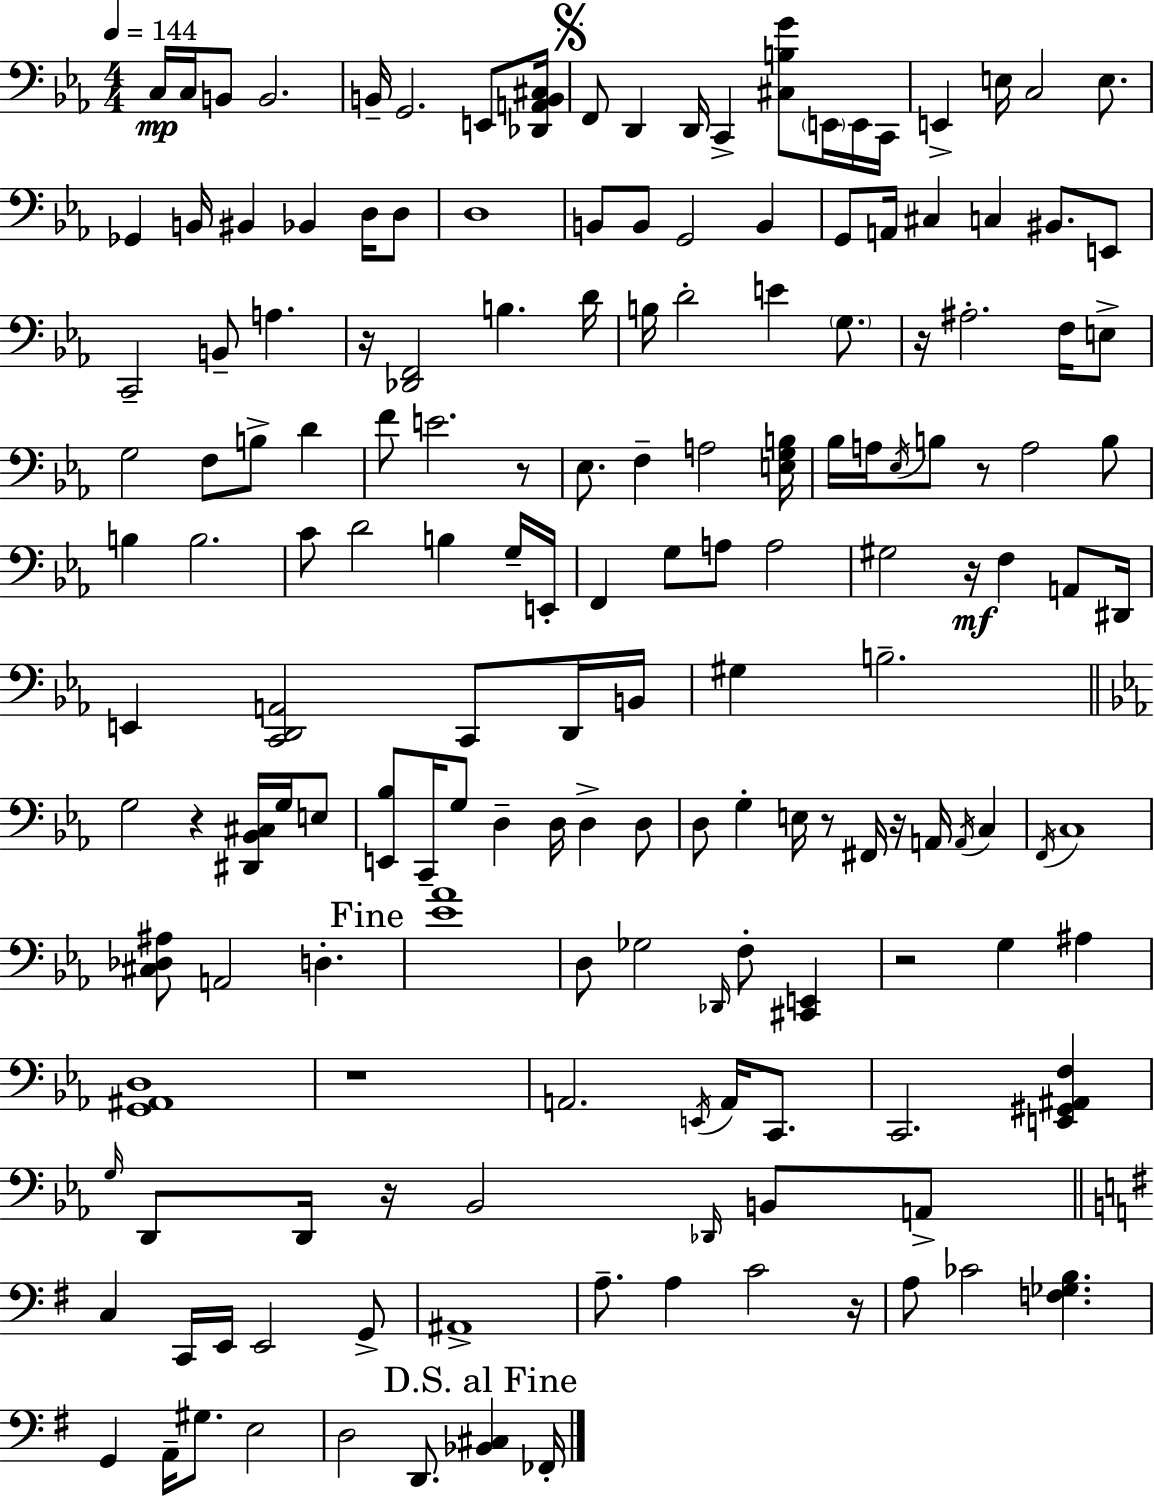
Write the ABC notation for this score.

X:1
T:
M:4/4
L:1/8
Q:1/4=144
K:Cm clef=bass
!mp!C,/2 C,/2 =B,, =B,,6 | !tenuto!=B,,/2 G,,6 =E,, [_D,,=A,,=B,,^C,]/2 !segno!| F,, D,,2 D,,/2 !accent!C,,2 [^C,=B,G] =E,,/2 =E,,/2 =C,,/2 | !accent!=E,,2 =E,/2 C,4 =E,3/2 |
_G,,2 =B,,/2 ^B,,2 _B,,2 D,/2 D, | D,8 | =B,, =B,, G,,4 =B,,2 | G,, =A,,/2 ^C,2 =C,2 ^B,,3/2 =E,, |
!tenuto!C,,4 !tenuto!=B,, =A,3 | z/2 [_D,,F,,]4 =B,3 =D/2 | =B,/2 .D4 =E2 G,3/2 | z/2 .^A,6 F,/2 !accent!=E, |
G,4 F, !accent!=B, D2 | F =E6 z | E,3/2 !tenuto!F,2 =A,4 [=E,G,=B,]/2 | B,/2 =A,/2 {/E,/2} =B, z =A,4 =B, |
=B,2 =B,6 | C D4 =B,2 !tenuto!G,/2 .=E,,/2 | F,,2 G, =A, =A,4 | ^G,4 !mf!z/2 F,2 =A,, ^D,,/2 |
=E,,2 [C,,D,,=A,,]4 C,, D,,/2 =B,,/2 | ^G,2 !tenuto!=B,6 ||
K:Eb clef=bass
G,4 z2 [^D,,B,,^C,]/2 G,/2 =E, | [=E,,B,] !tenuto!C,,/2 G, !tenuto!D,2 D,/2 !accent!D,2 D, | D, .G,2 =E,/2 z ^F,,/2 z/2 =A,,/2 {/=A,,/2} C,2 | {/F,,/2} C,8 |
[^C,_D,^A,] =A,,4 .=D,3 "^Fine"| [EA]8 | D, _G,4 {_D,,/2} .F, [^C,,=E,,]2 | z4 G,2 ^A,2 |
[G,,^A,,D,]8 | z8 | =A,,6 {/=E,,/2} =A,,/2 C,,3/2 | C,,6 [=E,,^G,,^A,,F,]2 |
{G,/2} D,, D,,/2 z/2 B,,4 {_D,,/2} =B,, !accent!=A,, ||
K:G clef=bass
C,2 C,,/2 E,,/2 E,,4 !accent!G,, | !accent!^A,,8 | !tenuto!A,3/2 A,2 C4 z/2 | A, _C4 [=F,_G,B,]3 |
G,,2 !tenuto!A,,/2 ^G,3/2 E,4 | D,4 D,,3/2 [_B,,^C,]2 ._F,,/2 "^D.S. al Fine"|]